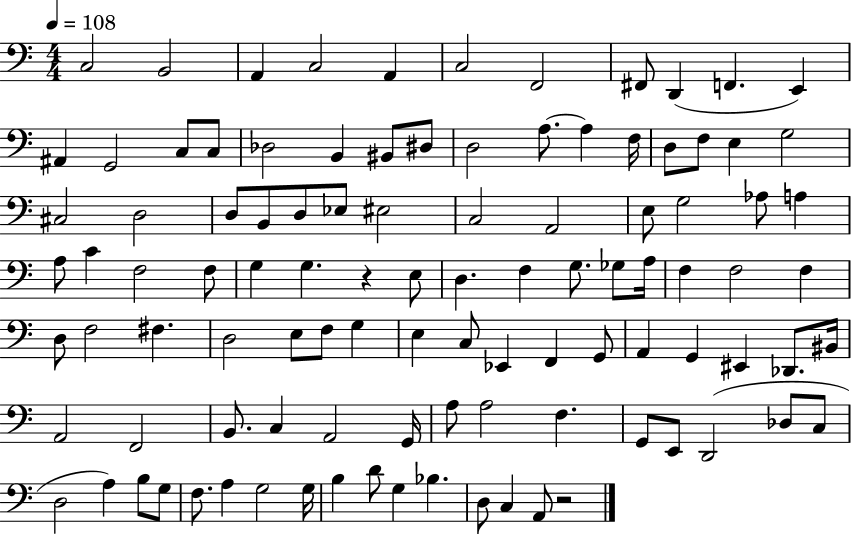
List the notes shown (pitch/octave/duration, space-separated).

C3/h B2/h A2/q C3/h A2/q C3/h F2/h F#2/e D2/q F2/q. E2/q A#2/q G2/h C3/e C3/e Db3/h B2/q B#2/e D#3/e D3/h A3/e. A3/q F3/s D3/e F3/e E3/q G3/h C#3/h D3/h D3/e B2/e D3/e Eb3/e E#3/h C3/h A2/h E3/e G3/h Ab3/e A3/q A3/e C4/q F3/h F3/e G3/q G3/q. R/q E3/e D3/q. F3/q G3/e. Gb3/e A3/s F3/q F3/h F3/q D3/e F3/h F#3/q. D3/h E3/e F3/e G3/q E3/q C3/e Eb2/q F2/q G2/e A2/q G2/q E#2/q Db2/e. B#2/s A2/h F2/h B2/e. C3/q A2/h G2/s A3/e A3/h F3/q. G2/e E2/e D2/h Db3/e C3/e D3/h A3/q B3/e G3/e F3/e. A3/q G3/h G3/s B3/q D4/e G3/q Bb3/q. D3/e C3/q A2/e R/h